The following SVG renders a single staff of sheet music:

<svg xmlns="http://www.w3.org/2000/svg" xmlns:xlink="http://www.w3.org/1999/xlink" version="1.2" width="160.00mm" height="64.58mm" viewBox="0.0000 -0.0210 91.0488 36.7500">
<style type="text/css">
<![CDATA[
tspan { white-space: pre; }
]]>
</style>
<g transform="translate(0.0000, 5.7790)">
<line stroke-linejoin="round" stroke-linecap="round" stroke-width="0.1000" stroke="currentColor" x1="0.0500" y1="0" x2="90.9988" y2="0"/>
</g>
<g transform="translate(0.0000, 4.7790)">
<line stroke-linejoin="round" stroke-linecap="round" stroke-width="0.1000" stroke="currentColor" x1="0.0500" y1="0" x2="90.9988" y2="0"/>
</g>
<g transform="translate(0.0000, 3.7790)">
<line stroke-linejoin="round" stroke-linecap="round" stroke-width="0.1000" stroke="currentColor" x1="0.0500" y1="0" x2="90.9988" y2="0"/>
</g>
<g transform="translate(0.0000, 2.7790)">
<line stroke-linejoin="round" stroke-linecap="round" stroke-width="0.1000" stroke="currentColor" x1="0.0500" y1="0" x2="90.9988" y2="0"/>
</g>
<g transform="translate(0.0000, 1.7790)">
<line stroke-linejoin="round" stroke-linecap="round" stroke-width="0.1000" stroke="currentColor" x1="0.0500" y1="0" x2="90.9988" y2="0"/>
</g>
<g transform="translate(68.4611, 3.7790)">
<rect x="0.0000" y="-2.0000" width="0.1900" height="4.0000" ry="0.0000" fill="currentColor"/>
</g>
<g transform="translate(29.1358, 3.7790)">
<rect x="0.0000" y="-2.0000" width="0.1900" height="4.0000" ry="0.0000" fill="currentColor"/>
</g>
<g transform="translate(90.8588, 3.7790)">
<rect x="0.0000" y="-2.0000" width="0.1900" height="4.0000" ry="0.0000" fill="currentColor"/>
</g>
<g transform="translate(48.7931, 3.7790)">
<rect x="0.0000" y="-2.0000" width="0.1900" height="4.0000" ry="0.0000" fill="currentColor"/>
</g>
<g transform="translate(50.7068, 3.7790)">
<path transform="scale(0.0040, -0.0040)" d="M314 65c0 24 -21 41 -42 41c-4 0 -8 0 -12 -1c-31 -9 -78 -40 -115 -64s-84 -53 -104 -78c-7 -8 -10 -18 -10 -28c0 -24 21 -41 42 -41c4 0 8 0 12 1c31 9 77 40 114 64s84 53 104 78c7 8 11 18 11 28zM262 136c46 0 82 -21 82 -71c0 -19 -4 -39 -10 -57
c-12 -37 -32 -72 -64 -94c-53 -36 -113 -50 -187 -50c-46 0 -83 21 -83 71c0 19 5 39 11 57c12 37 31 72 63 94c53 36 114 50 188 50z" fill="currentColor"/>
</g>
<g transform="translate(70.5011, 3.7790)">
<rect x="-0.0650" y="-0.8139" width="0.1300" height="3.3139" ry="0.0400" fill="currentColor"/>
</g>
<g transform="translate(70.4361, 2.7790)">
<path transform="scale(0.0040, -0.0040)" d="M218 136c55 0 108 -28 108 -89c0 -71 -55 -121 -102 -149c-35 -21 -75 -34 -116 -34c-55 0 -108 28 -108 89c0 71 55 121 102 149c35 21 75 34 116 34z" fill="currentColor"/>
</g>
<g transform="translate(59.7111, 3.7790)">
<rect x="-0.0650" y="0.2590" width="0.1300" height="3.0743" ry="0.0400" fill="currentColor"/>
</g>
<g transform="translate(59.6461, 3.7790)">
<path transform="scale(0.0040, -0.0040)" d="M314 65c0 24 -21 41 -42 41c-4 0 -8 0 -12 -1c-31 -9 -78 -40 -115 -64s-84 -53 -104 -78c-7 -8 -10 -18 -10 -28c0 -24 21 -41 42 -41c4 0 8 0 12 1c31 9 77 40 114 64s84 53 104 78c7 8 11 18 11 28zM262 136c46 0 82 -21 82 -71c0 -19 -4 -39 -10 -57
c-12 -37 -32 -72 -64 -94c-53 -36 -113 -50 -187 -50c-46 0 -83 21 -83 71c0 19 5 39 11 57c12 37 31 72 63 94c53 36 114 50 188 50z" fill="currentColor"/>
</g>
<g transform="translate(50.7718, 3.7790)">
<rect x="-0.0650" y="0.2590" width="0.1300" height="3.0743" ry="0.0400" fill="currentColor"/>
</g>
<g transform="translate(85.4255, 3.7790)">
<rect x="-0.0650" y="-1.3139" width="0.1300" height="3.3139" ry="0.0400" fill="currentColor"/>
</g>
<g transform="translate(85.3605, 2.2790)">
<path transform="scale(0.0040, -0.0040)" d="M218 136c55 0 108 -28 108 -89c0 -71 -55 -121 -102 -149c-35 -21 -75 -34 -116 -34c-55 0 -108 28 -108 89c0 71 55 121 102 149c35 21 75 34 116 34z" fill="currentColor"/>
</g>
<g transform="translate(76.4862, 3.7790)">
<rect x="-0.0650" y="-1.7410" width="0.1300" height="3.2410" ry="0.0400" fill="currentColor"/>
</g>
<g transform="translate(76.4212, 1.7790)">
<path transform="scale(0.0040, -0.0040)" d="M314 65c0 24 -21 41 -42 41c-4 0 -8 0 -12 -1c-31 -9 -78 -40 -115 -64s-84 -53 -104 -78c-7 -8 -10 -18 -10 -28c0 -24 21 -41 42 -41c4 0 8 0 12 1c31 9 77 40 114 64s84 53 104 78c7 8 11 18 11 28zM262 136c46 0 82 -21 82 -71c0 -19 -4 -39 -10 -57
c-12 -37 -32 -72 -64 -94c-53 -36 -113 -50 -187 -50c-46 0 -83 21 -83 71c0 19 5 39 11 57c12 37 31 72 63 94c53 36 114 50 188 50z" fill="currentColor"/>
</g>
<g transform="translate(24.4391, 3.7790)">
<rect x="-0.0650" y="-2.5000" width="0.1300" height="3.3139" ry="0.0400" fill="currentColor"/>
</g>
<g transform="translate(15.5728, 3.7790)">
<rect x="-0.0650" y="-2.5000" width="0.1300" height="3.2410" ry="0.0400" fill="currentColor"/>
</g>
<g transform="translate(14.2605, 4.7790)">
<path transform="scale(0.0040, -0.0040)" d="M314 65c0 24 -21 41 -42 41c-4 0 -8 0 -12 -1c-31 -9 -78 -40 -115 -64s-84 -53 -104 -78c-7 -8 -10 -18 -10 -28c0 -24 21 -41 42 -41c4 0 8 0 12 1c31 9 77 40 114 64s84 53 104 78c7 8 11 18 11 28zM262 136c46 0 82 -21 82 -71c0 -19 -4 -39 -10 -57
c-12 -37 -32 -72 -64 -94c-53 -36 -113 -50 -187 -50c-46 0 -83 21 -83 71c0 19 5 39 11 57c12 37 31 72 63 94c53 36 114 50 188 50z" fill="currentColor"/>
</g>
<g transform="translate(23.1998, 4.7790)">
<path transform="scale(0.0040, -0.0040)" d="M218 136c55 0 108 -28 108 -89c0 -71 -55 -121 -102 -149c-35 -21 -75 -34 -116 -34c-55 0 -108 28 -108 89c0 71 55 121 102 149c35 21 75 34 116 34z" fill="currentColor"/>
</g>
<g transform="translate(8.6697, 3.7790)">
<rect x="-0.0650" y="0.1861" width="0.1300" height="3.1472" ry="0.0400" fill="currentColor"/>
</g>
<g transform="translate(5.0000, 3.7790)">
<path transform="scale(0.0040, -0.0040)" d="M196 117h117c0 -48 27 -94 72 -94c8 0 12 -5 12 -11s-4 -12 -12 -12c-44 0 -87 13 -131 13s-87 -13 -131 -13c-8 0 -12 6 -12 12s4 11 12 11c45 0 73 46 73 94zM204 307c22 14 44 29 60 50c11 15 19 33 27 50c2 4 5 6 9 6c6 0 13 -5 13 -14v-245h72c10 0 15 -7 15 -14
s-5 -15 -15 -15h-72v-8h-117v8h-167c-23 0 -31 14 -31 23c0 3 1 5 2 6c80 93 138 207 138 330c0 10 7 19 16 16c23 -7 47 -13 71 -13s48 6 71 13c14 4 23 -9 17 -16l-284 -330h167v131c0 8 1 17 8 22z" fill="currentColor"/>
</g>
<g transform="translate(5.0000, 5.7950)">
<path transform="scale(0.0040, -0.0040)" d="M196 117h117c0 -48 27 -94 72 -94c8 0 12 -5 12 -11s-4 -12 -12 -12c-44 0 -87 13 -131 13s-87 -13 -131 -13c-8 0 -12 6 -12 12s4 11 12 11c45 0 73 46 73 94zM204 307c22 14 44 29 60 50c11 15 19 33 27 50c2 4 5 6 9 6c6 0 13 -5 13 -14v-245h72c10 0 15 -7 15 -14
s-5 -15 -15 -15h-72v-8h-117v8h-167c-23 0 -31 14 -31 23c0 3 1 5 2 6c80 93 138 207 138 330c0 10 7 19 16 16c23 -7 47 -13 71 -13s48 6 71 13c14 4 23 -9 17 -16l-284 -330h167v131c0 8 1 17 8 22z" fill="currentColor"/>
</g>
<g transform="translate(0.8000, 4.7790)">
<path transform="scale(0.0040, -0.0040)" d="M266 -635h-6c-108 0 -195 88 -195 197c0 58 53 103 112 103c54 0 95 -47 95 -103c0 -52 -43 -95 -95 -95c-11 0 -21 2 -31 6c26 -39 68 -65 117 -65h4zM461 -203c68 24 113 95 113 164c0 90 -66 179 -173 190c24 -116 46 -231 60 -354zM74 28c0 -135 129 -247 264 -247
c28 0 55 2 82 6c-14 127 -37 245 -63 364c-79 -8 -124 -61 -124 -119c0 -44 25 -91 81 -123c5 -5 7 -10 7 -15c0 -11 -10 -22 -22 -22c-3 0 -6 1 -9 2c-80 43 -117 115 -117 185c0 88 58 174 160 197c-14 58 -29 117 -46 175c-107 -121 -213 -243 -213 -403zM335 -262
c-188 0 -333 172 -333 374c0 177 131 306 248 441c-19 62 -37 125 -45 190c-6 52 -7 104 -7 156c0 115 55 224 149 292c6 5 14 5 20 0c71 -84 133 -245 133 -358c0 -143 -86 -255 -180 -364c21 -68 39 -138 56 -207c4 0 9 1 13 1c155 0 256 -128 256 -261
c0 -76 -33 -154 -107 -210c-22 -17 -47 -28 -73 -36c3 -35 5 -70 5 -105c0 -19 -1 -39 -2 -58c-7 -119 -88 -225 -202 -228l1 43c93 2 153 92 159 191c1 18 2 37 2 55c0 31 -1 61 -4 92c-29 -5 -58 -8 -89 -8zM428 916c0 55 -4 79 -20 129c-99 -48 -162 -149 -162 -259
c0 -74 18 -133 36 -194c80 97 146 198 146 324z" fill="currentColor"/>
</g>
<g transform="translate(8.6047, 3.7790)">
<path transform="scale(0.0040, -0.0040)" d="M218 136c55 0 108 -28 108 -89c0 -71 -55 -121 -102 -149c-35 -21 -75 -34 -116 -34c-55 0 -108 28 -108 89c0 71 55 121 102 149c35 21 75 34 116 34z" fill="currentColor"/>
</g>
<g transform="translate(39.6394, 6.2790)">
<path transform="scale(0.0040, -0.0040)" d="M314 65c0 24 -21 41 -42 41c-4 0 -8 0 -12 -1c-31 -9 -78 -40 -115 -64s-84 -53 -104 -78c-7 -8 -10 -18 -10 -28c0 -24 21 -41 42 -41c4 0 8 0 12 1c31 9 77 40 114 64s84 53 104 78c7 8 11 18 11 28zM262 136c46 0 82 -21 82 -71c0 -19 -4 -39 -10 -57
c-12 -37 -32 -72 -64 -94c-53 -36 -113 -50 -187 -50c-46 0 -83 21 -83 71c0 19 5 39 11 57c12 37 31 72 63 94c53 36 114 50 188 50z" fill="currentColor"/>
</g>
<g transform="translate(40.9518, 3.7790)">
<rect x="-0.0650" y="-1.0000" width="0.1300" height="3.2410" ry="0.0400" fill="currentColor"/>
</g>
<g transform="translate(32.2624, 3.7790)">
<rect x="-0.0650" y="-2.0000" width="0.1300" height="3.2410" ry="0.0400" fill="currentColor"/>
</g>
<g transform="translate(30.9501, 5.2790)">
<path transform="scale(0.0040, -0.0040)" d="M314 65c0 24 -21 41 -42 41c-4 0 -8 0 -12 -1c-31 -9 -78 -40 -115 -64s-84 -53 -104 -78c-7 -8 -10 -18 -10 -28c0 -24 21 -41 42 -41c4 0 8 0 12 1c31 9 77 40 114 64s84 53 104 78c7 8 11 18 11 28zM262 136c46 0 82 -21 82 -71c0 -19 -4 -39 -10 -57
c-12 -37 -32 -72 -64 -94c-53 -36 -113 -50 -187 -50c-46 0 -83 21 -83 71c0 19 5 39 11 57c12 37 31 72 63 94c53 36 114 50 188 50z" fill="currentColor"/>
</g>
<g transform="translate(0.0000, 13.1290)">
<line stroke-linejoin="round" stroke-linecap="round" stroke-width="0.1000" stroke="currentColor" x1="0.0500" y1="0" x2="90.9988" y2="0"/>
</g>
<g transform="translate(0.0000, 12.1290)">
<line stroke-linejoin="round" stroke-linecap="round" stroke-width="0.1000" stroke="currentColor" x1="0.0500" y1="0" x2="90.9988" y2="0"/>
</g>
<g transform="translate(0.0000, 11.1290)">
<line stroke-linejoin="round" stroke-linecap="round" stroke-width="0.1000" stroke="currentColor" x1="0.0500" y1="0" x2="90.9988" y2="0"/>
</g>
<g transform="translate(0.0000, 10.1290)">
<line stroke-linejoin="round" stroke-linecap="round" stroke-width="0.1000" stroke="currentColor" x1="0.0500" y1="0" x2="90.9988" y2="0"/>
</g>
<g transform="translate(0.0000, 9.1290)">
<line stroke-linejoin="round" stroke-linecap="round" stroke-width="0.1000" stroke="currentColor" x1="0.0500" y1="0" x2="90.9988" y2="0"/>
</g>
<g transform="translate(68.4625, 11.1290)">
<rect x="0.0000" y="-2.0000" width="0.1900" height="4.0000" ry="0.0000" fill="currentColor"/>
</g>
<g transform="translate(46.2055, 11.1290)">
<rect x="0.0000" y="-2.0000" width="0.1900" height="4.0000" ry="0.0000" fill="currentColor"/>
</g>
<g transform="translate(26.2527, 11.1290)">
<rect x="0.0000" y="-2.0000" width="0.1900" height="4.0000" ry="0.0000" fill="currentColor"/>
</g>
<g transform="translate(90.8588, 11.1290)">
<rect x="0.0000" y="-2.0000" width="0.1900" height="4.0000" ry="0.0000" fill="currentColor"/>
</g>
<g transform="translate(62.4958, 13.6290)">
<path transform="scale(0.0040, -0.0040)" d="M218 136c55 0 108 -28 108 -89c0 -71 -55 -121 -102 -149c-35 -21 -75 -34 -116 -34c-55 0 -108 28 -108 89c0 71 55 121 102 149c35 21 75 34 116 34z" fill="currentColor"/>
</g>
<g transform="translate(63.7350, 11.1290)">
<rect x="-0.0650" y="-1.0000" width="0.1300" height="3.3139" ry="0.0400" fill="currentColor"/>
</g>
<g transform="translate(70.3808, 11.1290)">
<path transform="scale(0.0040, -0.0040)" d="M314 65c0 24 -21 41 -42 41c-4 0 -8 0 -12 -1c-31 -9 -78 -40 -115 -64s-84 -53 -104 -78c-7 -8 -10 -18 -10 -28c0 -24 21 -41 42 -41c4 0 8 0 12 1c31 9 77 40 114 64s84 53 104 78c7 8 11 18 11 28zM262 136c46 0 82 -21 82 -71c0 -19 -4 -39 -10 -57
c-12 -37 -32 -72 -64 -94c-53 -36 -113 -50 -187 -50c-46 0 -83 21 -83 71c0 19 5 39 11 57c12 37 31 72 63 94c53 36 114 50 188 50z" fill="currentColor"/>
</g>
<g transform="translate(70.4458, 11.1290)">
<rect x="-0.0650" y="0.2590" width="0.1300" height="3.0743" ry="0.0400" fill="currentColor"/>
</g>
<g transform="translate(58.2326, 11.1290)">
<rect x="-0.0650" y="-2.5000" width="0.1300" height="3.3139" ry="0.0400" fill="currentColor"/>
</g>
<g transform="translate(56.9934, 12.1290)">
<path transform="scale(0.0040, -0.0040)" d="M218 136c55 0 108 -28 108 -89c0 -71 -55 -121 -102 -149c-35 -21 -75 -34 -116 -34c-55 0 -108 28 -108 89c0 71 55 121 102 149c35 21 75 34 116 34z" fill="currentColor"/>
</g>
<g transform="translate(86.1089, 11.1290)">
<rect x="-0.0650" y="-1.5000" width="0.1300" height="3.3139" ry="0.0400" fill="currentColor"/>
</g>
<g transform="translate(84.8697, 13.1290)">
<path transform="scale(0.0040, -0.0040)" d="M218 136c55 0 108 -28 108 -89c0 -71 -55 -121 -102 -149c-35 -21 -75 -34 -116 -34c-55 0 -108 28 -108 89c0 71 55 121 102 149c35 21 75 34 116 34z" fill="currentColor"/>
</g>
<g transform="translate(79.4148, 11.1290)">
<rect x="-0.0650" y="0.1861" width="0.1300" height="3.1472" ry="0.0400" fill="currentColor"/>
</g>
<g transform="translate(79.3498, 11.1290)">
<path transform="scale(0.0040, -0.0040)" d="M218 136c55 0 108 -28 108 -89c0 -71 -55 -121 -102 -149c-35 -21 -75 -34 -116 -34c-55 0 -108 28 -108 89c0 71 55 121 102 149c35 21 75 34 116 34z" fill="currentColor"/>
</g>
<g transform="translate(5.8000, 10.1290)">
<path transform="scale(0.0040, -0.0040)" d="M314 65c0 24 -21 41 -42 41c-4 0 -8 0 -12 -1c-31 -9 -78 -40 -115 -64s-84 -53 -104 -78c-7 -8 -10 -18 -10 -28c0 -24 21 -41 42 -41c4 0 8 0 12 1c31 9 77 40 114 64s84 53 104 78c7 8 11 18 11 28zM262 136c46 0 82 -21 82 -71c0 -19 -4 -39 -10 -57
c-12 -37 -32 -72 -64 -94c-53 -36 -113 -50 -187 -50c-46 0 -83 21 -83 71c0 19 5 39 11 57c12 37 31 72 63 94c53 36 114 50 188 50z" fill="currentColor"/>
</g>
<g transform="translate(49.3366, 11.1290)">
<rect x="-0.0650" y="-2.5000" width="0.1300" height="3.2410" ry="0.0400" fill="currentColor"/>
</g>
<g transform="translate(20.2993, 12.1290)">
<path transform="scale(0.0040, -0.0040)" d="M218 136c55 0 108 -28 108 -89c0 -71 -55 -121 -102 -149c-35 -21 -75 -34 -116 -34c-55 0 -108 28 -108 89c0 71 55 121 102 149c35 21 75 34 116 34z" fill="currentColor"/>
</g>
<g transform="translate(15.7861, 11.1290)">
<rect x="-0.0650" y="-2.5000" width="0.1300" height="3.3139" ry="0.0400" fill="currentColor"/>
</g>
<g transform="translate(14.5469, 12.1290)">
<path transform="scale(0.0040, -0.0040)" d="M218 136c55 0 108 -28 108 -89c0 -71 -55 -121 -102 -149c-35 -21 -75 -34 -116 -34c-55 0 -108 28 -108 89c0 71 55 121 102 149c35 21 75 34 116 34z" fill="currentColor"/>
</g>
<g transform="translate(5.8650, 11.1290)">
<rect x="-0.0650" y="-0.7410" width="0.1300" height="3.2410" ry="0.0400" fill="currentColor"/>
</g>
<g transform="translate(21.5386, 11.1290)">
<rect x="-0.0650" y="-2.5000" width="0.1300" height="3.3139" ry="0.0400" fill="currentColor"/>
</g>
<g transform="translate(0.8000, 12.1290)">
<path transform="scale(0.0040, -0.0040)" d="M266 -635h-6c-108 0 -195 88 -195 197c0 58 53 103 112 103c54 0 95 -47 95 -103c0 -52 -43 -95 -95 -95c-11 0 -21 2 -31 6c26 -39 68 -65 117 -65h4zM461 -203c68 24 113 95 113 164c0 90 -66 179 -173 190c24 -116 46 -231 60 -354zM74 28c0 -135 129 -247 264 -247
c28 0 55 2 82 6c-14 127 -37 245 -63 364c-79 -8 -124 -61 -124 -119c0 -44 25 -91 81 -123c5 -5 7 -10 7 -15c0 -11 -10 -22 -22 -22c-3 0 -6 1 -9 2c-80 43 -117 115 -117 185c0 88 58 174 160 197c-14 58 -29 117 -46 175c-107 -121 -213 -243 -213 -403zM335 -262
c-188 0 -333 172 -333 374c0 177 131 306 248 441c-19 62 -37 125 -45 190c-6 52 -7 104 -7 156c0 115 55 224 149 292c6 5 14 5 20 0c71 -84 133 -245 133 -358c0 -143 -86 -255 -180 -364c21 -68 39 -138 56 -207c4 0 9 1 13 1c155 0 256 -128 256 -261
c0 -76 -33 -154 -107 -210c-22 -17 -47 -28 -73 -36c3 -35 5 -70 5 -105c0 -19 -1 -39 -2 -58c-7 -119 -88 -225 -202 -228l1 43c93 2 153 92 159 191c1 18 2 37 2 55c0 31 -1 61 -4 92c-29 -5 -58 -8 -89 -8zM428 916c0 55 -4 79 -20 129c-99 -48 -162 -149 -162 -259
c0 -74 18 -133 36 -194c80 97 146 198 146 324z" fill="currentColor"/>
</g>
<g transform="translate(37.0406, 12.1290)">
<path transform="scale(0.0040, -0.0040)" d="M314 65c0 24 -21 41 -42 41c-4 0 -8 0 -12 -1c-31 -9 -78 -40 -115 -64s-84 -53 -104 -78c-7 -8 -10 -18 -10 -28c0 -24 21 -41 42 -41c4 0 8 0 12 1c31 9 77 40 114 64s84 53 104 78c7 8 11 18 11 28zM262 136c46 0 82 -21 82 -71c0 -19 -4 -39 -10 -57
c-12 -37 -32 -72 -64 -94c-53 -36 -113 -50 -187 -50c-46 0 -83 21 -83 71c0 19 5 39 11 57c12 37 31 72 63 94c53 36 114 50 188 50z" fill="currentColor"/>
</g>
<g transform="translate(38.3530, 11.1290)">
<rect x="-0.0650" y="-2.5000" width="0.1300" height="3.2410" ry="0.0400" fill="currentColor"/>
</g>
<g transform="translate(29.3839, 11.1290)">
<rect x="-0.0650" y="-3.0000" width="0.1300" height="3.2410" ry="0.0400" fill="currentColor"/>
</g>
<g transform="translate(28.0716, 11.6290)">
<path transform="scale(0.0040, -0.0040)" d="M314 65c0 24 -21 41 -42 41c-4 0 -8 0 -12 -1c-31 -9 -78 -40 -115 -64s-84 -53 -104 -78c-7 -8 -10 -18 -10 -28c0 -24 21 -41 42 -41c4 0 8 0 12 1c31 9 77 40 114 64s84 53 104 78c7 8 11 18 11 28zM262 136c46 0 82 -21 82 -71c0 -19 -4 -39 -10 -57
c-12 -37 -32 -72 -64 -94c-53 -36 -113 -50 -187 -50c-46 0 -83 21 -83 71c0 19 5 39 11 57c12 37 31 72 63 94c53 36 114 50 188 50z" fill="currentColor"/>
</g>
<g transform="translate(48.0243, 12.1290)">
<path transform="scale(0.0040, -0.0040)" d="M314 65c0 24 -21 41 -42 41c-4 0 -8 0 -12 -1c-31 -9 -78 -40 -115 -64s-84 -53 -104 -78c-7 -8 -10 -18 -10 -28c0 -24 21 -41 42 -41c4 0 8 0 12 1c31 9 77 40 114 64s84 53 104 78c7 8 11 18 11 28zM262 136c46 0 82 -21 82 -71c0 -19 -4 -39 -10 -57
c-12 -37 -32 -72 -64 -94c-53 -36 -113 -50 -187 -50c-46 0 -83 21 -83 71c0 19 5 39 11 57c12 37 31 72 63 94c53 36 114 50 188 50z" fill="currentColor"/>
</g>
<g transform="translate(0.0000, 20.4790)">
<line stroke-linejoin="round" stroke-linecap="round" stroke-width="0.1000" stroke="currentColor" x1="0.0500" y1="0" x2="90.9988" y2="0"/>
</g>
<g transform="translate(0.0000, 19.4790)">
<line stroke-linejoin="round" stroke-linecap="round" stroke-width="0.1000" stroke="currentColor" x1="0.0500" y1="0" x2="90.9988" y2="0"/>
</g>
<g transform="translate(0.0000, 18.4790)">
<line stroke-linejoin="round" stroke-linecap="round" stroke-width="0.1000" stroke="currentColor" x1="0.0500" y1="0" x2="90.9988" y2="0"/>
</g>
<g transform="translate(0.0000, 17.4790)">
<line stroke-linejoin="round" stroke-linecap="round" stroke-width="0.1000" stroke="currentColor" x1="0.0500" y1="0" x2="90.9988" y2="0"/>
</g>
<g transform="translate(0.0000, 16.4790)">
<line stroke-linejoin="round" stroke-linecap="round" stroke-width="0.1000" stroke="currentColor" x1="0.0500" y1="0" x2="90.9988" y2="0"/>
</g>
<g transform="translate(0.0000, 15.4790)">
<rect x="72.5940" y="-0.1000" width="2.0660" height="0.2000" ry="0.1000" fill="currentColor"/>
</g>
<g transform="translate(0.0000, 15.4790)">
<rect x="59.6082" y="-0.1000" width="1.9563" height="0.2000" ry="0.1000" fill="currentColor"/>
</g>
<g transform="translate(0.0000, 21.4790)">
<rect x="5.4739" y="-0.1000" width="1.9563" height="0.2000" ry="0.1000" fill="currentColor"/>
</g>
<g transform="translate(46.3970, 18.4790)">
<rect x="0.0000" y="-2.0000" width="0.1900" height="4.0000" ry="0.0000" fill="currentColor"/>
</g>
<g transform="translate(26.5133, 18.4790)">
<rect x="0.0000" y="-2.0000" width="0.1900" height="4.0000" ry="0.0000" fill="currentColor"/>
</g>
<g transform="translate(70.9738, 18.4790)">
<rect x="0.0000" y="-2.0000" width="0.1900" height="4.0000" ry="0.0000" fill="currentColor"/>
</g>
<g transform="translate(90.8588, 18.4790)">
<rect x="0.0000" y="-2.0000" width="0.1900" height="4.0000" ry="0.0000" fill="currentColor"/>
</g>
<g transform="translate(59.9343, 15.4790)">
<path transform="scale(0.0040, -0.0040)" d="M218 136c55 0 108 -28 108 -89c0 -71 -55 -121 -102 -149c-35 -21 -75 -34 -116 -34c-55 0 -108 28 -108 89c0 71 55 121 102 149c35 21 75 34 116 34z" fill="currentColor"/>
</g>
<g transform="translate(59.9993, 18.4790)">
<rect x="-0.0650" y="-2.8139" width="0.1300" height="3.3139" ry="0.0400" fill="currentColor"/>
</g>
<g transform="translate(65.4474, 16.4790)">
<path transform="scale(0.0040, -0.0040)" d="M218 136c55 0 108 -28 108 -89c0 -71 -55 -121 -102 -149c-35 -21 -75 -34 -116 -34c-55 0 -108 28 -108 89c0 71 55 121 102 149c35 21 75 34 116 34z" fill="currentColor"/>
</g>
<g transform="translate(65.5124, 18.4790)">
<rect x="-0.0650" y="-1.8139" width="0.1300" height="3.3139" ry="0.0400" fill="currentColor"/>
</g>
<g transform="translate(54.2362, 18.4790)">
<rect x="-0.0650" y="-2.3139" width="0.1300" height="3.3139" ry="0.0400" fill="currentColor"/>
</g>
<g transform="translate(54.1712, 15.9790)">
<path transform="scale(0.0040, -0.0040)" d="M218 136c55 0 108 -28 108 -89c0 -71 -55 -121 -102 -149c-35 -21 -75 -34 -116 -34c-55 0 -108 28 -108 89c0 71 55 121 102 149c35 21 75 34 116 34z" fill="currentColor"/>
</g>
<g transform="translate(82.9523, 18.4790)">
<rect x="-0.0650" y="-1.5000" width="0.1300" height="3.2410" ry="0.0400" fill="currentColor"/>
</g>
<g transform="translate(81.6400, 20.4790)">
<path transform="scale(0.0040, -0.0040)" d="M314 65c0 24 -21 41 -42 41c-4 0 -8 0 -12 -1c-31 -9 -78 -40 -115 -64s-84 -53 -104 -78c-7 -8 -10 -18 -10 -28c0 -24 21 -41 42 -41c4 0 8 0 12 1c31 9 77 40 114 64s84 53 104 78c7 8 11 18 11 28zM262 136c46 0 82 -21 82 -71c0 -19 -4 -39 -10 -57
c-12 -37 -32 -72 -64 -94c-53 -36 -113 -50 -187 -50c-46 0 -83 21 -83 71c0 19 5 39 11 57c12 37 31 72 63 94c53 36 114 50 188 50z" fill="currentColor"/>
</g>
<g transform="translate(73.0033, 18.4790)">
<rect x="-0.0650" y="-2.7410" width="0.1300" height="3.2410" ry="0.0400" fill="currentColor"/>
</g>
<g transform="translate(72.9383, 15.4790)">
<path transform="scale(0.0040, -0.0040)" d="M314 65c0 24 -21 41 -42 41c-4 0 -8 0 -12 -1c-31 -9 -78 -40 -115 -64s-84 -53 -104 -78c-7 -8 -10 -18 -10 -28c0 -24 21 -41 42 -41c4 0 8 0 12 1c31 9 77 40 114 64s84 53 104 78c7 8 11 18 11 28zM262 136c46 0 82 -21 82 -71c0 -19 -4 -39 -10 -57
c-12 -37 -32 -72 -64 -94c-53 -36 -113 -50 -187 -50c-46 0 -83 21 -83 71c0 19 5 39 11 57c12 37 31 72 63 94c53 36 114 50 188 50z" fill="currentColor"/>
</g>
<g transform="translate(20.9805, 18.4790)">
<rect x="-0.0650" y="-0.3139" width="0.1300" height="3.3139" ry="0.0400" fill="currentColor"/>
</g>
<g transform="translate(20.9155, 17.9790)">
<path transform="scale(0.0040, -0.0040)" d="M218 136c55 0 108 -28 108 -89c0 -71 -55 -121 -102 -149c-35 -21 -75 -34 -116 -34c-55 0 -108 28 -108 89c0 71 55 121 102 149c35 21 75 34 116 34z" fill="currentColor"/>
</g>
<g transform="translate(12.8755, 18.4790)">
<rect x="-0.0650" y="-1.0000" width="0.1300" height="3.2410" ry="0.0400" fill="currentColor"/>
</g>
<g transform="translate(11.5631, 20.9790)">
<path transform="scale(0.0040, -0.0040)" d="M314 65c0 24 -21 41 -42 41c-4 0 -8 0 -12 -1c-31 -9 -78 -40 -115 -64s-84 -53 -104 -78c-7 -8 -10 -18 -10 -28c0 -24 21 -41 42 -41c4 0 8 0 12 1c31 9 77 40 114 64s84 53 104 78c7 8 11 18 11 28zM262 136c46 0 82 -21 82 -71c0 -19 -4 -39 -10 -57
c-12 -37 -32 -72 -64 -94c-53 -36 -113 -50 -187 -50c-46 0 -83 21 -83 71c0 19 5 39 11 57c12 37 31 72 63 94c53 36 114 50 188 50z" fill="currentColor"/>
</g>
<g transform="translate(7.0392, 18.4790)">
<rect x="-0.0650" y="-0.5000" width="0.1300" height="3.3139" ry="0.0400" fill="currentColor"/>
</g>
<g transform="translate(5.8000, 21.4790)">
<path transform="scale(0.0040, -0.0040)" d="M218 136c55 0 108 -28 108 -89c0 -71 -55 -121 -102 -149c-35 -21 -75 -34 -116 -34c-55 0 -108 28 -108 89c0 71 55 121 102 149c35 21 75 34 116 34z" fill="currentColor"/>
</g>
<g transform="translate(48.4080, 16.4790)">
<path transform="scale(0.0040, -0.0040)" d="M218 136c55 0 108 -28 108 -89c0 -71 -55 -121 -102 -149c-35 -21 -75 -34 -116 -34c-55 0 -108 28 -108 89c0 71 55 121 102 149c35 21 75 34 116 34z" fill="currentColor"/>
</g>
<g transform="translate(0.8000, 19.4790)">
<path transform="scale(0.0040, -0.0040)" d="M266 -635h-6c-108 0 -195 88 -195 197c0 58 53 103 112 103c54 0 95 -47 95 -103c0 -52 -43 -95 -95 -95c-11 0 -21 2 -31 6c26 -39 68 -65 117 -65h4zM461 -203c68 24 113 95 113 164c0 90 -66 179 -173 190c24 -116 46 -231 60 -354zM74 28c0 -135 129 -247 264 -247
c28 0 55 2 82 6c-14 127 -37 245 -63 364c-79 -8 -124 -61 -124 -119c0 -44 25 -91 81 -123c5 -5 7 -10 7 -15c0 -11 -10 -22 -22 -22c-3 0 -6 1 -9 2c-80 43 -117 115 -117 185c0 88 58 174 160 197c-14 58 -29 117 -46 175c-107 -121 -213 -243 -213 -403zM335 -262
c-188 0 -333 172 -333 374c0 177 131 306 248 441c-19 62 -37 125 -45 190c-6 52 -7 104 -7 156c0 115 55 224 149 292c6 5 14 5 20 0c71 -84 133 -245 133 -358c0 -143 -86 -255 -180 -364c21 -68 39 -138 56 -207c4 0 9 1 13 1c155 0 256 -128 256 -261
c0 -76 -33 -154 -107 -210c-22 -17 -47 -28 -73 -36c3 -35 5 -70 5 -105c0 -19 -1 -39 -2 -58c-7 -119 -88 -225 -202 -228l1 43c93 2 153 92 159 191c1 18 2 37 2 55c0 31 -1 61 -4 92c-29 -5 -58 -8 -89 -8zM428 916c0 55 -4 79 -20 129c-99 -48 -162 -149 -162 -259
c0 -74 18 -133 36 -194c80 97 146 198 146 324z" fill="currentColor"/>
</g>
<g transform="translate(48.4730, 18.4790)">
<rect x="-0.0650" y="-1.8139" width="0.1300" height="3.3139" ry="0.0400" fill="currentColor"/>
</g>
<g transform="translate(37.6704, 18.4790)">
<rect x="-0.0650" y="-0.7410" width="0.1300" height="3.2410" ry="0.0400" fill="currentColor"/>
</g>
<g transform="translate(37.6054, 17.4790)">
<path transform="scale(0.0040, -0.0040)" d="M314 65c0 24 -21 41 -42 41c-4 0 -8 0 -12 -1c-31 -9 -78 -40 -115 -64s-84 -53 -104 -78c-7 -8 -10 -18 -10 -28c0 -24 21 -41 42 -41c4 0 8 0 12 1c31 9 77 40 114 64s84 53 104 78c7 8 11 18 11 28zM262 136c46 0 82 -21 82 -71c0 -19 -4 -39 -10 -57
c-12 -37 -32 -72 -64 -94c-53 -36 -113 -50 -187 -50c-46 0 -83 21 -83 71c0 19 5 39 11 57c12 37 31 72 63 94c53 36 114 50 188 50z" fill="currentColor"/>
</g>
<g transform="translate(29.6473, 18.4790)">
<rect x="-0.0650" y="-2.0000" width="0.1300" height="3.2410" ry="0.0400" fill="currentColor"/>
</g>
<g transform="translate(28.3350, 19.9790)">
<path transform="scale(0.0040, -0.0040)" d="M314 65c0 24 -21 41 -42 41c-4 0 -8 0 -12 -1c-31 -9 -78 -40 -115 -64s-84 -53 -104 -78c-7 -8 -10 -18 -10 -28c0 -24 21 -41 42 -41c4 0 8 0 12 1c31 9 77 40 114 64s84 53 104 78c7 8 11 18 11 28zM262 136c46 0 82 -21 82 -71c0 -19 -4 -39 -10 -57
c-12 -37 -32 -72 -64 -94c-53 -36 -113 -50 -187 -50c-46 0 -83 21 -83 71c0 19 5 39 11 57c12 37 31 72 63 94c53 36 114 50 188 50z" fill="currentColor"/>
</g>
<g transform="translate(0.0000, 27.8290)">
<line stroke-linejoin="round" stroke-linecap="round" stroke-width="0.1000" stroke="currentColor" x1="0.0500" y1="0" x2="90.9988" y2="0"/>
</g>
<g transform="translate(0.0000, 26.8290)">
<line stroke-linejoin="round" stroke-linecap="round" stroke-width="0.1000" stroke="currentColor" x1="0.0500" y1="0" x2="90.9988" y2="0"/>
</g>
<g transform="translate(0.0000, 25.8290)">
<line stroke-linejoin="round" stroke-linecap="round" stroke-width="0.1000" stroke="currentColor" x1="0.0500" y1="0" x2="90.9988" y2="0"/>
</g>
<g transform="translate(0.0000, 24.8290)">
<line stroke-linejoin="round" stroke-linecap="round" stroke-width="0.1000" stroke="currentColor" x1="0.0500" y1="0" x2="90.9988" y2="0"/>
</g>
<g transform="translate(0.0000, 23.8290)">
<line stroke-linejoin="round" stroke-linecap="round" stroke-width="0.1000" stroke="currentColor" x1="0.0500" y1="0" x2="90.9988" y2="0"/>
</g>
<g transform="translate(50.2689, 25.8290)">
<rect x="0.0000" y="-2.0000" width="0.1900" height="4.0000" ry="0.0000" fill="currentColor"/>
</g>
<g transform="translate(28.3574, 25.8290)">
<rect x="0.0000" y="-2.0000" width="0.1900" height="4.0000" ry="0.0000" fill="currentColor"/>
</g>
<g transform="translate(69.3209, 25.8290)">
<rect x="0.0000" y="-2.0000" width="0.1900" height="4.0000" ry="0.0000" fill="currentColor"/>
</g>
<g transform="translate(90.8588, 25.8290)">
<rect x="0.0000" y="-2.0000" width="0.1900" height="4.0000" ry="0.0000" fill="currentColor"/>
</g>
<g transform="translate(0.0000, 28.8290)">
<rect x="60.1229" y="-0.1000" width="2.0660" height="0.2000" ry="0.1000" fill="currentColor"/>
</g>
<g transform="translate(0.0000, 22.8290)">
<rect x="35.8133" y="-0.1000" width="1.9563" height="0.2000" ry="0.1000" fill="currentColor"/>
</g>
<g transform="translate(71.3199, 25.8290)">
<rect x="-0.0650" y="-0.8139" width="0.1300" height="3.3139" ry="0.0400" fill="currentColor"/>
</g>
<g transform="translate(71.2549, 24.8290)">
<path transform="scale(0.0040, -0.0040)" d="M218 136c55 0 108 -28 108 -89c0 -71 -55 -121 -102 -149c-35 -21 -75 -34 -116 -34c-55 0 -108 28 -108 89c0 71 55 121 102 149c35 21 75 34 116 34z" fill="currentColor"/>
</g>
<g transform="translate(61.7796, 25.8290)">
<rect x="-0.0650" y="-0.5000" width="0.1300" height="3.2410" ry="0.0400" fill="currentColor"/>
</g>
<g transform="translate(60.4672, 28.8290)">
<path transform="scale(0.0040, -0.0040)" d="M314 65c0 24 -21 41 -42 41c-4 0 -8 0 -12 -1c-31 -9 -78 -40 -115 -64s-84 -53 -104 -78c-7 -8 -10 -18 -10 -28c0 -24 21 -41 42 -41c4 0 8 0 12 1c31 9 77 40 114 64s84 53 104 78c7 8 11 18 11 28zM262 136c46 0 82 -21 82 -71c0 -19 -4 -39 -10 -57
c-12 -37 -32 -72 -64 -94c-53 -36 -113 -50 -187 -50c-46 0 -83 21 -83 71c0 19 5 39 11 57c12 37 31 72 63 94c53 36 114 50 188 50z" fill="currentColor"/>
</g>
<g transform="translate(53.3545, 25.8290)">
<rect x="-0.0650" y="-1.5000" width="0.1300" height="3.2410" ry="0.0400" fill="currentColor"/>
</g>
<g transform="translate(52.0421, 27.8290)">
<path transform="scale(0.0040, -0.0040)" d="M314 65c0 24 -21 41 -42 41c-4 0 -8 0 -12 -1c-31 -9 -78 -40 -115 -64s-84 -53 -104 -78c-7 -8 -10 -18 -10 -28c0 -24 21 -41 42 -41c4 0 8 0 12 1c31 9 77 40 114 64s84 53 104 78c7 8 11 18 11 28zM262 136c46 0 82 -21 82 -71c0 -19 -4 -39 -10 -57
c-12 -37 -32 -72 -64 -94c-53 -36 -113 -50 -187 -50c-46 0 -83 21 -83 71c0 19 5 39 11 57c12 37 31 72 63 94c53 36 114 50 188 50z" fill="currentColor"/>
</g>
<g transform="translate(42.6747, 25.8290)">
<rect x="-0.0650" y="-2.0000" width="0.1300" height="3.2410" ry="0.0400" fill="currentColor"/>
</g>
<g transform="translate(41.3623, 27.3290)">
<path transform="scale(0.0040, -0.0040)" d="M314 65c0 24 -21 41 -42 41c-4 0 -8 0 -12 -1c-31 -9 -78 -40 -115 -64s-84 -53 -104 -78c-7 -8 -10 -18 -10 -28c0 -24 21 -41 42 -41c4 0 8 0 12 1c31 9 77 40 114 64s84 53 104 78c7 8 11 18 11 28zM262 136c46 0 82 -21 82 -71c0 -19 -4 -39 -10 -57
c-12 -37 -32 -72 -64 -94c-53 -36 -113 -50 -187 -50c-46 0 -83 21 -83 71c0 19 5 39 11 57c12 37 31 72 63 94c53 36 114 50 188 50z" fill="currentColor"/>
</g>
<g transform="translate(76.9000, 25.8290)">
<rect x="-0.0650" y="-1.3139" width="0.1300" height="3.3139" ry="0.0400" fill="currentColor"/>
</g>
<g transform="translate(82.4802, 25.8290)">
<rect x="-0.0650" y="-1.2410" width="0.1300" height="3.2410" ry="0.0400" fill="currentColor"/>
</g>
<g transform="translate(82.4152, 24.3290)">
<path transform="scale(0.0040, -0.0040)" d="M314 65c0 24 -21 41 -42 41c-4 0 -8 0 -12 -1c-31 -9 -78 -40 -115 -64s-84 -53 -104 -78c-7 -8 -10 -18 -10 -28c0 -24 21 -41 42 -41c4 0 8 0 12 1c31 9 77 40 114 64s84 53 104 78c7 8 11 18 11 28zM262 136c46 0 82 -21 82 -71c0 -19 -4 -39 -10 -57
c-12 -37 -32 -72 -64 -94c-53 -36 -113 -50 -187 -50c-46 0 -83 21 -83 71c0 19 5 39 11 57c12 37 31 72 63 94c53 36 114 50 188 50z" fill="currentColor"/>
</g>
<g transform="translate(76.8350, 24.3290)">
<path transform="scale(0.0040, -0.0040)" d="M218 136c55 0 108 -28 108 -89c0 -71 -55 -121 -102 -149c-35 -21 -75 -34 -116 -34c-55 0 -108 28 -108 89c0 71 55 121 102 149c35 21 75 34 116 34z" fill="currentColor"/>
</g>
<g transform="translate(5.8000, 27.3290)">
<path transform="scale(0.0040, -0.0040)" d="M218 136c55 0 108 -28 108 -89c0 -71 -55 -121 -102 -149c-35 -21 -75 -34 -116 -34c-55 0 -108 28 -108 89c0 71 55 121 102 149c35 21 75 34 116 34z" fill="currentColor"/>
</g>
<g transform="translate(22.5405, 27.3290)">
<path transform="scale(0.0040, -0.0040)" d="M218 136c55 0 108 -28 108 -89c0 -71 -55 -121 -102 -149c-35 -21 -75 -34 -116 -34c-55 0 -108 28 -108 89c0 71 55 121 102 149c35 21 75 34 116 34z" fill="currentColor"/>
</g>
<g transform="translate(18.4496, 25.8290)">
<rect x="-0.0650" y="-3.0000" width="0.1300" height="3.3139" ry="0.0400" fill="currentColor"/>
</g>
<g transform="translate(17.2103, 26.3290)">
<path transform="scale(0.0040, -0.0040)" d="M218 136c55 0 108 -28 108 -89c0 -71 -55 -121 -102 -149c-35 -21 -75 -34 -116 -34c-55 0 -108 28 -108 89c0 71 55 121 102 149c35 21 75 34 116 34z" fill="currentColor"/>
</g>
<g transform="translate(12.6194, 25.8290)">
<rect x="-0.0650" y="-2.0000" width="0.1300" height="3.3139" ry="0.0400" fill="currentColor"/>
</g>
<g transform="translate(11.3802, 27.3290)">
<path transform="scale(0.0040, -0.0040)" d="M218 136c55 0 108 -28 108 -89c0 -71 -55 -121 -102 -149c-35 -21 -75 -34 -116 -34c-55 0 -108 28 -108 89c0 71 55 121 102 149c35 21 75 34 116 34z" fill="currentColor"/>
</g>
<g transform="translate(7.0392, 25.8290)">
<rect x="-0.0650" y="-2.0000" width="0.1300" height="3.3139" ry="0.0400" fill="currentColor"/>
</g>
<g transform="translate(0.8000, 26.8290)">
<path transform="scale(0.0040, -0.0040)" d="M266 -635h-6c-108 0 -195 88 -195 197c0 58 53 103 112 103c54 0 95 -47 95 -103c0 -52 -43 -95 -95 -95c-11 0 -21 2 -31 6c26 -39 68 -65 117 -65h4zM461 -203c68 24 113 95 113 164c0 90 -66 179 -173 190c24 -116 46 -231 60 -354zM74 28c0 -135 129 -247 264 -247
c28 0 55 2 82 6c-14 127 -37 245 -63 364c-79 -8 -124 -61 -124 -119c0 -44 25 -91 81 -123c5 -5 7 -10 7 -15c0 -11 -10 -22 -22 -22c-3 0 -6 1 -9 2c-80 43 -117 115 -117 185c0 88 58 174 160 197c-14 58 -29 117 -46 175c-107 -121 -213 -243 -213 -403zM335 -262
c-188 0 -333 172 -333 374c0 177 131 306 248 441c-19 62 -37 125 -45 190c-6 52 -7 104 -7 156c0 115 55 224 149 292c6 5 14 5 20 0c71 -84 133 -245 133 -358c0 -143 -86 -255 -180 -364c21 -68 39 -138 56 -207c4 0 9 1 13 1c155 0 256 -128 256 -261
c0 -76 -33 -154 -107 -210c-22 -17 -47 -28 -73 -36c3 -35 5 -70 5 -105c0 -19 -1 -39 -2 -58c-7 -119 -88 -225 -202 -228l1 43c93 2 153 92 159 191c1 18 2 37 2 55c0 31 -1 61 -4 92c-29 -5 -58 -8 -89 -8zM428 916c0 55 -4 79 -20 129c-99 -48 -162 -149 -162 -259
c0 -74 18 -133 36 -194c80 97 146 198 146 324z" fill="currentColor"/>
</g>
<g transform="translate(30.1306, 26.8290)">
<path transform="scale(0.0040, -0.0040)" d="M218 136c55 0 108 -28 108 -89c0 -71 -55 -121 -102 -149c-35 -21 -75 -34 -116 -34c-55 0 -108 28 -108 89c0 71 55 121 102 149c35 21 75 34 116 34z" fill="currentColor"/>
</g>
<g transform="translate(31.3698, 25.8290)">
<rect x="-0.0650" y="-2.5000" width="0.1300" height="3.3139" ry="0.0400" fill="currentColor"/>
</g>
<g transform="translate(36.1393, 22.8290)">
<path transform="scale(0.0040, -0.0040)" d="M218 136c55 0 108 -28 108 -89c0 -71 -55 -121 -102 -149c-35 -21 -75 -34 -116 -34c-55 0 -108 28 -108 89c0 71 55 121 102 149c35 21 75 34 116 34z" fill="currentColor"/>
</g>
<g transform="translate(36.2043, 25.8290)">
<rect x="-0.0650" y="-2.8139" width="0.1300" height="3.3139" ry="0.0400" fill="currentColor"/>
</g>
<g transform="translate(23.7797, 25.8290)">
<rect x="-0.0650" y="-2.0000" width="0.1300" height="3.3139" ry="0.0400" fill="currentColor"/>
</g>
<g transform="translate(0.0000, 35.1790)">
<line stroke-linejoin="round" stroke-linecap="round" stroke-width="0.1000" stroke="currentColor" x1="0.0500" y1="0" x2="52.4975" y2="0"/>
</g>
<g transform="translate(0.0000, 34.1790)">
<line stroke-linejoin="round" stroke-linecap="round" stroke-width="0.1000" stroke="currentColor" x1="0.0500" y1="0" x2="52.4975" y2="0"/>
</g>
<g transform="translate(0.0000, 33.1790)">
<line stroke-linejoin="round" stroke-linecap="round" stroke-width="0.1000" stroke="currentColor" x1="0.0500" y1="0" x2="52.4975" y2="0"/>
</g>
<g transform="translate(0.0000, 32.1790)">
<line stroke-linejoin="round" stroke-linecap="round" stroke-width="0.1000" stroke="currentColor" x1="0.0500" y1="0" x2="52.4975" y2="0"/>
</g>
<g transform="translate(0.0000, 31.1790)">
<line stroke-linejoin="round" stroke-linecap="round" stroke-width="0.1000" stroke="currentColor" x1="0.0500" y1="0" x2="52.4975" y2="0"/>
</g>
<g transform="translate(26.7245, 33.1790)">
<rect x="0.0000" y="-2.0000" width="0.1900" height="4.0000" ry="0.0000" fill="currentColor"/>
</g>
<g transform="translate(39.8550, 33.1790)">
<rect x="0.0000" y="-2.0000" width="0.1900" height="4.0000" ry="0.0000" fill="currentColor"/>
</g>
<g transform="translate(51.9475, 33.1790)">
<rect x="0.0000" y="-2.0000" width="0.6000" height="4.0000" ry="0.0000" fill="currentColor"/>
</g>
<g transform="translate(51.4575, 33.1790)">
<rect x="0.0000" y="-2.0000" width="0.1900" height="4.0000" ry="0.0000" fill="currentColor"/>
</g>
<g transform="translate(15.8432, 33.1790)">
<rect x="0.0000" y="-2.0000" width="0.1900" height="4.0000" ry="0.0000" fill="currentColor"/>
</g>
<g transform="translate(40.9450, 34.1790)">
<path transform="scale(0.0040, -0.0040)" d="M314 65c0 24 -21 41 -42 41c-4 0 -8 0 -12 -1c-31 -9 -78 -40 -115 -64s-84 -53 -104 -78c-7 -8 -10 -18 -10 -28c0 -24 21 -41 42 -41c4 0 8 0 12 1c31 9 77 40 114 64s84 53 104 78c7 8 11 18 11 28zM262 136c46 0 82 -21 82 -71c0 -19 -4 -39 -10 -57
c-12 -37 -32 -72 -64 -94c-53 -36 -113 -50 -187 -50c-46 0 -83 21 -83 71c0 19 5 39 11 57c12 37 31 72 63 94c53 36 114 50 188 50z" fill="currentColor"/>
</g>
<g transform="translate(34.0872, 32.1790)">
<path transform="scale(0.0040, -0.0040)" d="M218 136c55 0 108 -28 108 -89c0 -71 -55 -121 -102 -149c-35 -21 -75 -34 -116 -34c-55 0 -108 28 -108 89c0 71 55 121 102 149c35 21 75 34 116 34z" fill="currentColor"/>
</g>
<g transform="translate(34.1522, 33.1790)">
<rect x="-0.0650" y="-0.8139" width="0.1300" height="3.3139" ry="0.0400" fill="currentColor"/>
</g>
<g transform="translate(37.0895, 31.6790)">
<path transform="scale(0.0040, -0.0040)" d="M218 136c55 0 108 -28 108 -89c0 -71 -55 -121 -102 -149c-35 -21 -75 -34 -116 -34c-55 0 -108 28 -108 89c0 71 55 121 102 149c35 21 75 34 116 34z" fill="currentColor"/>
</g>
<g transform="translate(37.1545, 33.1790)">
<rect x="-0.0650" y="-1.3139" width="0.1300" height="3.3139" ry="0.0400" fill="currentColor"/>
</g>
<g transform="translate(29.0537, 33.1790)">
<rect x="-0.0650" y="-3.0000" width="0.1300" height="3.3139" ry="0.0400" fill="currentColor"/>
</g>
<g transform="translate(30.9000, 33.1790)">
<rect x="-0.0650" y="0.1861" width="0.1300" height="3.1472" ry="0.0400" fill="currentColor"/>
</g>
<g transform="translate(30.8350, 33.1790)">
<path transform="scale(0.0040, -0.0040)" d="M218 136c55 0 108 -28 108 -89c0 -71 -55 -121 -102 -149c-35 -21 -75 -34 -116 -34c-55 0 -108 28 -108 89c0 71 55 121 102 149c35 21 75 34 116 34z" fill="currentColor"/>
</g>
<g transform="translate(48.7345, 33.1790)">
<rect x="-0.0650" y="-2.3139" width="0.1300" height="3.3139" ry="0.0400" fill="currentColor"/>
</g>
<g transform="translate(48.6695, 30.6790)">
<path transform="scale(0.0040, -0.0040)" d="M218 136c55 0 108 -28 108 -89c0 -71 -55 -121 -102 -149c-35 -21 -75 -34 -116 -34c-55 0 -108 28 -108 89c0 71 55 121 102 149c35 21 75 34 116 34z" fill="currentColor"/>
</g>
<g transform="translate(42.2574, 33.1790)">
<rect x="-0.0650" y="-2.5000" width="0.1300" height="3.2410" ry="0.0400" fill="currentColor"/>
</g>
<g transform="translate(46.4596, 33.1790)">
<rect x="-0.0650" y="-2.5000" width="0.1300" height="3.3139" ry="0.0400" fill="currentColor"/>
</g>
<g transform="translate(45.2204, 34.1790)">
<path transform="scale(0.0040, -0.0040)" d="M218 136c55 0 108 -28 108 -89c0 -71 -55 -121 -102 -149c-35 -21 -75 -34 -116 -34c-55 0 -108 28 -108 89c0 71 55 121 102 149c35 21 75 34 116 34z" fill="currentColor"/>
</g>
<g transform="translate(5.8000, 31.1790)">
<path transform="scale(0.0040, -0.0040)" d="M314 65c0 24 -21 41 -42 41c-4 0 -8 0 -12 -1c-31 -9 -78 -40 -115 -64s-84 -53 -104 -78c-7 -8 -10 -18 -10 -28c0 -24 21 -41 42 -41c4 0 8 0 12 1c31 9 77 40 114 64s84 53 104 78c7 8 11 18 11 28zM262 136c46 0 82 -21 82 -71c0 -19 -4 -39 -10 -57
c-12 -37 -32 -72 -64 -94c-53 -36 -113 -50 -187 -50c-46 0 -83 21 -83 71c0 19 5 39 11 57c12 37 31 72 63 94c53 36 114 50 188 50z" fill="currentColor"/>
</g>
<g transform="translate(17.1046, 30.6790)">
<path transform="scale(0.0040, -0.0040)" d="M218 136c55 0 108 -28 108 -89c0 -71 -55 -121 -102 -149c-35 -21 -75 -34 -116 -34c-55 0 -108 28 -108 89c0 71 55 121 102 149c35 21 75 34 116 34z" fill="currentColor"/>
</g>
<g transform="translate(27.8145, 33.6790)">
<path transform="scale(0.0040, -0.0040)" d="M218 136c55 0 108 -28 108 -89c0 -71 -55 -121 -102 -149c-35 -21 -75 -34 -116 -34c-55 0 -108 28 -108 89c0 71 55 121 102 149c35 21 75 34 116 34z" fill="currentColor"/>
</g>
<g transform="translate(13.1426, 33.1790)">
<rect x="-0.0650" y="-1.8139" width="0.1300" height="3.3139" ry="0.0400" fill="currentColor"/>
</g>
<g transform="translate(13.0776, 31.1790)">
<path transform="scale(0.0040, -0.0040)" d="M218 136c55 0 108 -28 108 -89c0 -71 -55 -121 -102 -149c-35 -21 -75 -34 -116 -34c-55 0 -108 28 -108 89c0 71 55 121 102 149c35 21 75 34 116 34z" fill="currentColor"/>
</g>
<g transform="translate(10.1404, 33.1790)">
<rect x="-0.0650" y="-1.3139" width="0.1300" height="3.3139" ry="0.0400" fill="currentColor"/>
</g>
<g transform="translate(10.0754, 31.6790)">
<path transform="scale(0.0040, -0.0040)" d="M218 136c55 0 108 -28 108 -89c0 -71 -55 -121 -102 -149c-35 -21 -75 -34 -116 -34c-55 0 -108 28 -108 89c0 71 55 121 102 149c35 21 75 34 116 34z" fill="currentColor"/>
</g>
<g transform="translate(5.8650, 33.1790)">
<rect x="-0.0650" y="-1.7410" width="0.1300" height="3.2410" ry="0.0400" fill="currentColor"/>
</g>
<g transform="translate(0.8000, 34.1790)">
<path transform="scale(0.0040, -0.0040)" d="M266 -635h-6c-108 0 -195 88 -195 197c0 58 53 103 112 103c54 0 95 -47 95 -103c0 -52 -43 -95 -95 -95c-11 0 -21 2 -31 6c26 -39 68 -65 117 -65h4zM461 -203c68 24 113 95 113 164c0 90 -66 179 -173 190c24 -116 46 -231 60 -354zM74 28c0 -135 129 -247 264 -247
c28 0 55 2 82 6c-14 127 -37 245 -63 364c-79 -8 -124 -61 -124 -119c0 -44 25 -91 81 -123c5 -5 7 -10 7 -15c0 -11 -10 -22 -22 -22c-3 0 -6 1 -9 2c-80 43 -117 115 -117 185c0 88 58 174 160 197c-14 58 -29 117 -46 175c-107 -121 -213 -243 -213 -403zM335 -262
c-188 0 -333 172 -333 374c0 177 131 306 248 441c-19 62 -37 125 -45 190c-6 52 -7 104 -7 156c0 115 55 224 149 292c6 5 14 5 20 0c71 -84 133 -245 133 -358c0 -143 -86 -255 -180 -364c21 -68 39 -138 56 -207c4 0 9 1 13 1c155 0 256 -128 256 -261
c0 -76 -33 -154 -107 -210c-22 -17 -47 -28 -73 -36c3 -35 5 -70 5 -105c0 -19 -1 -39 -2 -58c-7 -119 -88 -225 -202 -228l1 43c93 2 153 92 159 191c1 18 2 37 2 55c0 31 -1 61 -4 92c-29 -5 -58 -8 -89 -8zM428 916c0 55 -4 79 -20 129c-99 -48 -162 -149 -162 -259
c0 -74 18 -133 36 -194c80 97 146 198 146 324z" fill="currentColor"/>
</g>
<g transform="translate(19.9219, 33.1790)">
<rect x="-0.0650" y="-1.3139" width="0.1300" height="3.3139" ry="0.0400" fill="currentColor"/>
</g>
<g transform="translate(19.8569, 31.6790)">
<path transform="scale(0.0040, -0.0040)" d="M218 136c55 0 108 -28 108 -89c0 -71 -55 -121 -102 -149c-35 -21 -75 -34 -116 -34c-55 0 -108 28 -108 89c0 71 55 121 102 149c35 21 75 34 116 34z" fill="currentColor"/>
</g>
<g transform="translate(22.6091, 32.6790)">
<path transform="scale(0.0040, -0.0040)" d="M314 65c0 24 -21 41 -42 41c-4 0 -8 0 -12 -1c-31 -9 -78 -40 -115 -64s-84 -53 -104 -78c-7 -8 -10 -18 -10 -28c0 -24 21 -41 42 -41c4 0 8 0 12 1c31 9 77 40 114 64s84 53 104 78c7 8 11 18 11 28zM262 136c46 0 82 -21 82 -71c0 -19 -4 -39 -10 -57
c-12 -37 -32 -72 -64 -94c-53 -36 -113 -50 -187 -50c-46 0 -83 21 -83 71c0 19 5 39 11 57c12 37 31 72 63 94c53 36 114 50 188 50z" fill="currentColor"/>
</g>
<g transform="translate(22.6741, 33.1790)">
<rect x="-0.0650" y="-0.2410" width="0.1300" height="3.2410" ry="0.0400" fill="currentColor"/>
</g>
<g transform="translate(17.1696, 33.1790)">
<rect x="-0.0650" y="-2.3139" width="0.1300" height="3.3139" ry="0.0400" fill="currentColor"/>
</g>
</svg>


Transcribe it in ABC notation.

X:1
T:
M:4/4
L:1/8
K:C
B2 G4 G2 | F4 D4 | B4 B4 | d2 f4 e2 |
d4 G2 G2 | A4 G4 | G4 G2 D2 | B4 B2 E2 |
C2 D4 c2 | F4 d4 | f2 g2 a2 f2 | a4 E4 |
F2 F2 A2 F2 | G2 a2 F4 | E4 C4 | d2 e2 e4 |
f4 e2 f2 | g2 e2 c4 | A2 B2 d2 e2 | G4 G2 g2 |]